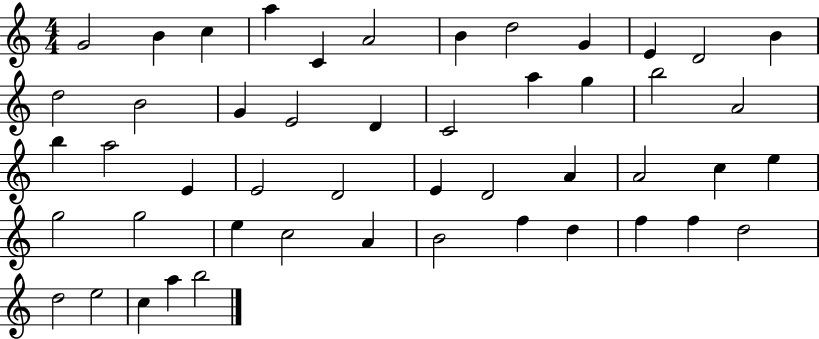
{
  \clef treble
  \numericTimeSignature
  \time 4/4
  \key c \major
  g'2 b'4 c''4 | a''4 c'4 a'2 | b'4 d''2 g'4 | e'4 d'2 b'4 | \break d''2 b'2 | g'4 e'2 d'4 | c'2 a''4 g''4 | b''2 a'2 | \break b''4 a''2 e'4 | e'2 d'2 | e'4 d'2 a'4 | a'2 c''4 e''4 | \break g''2 g''2 | e''4 c''2 a'4 | b'2 f''4 d''4 | f''4 f''4 d''2 | \break d''2 e''2 | c''4 a''4 b''2 | \bar "|."
}